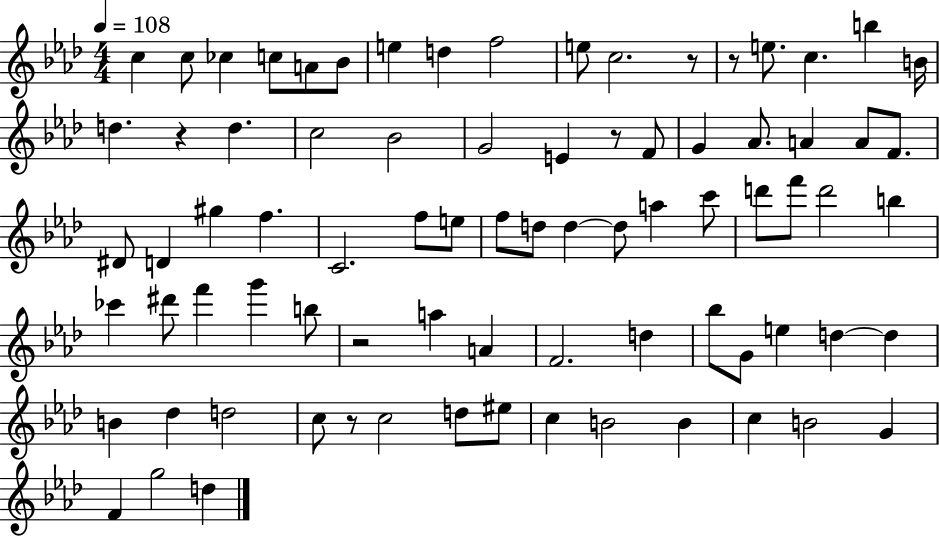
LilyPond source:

{
  \clef treble
  \numericTimeSignature
  \time 4/4
  \key aes \major
  \tempo 4 = 108
  c''4 c''8 ces''4 c''8 a'8 bes'8 | e''4 d''4 f''2 | e''8 c''2. r8 | r8 e''8. c''4. b''4 b'16 | \break d''4. r4 d''4. | c''2 bes'2 | g'2 e'4 r8 f'8 | g'4 aes'8. a'4 a'8 f'8. | \break dis'8 d'4 gis''4 f''4. | c'2. f''8 e''8 | f''8 d''8 d''4~ d''8 a''4 c'''8 | d'''8 f'''8 d'''2 b''4 | \break ces'''4 dis'''8 f'''4 g'''4 b''8 | r2 a''4 a'4 | f'2. d''4 | bes''8 g'8 e''4 d''4~ d''4 | \break b'4 des''4 d''2 | c''8 r8 c''2 d''8 eis''8 | c''4 b'2 b'4 | c''4 b'2 g'4 | \break f'4 g''2 d''4 | \bar "|."
}